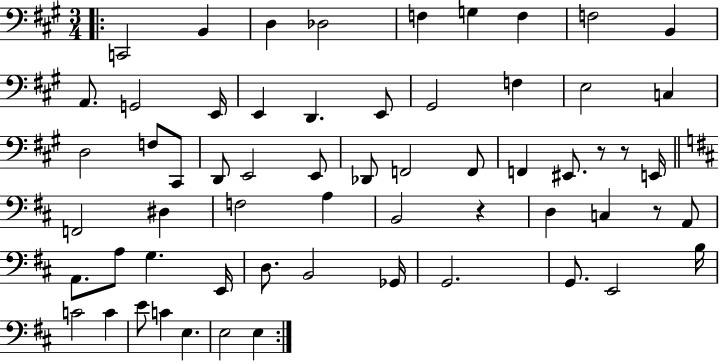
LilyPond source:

{
  \clef bass
  \numericTimeSignature
  \time 3/4
  \key a \major
  \repeat volta 2 { \bar ".|:" c,2 b,4 | d4 des2 | f4 g4 f4 | f2 b,4 | \break a,8. g,2 e,16 | e,4 d,4. e,8 | gis,2 f4 | e2 c4 | \break d2 f8 cis,8 | d,8 e,2 e,8 | des,8 f,2 f,8 | f,4 eis,8. r8 r8 e,16 | \break \bar "||" \break \key d \major f,2 dis4 | f2 a4 | b,2 r4 | d4 c4 r8 a,8 | \break a,8. a8 g4. e,16 | d8. b,2 ges,16 | g,2. | g,8. e,2 b16 | \break c'2 c'4 | e'8 c'4 e4. | e2 e4 | }
}